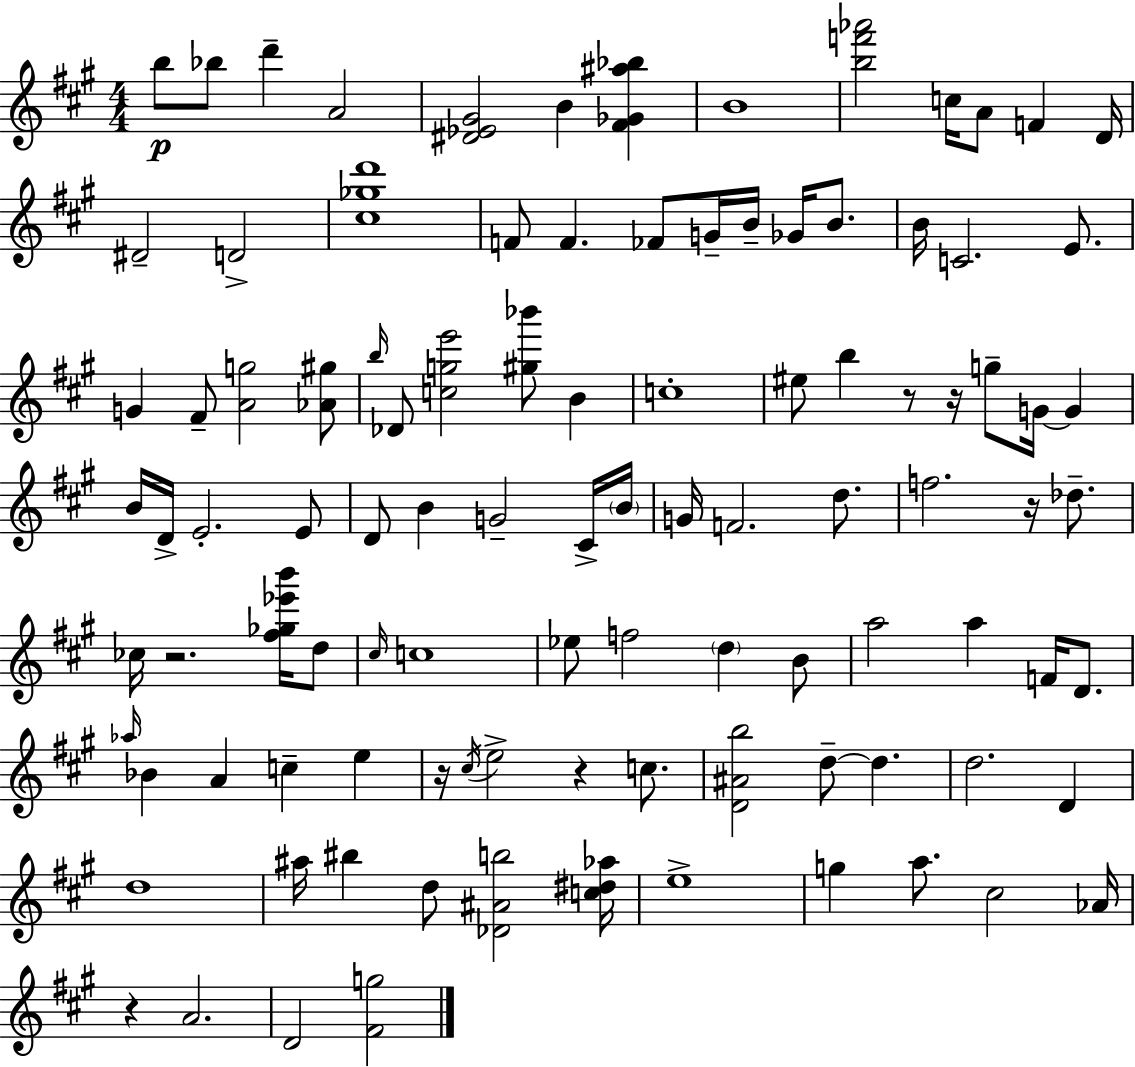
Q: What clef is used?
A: treble